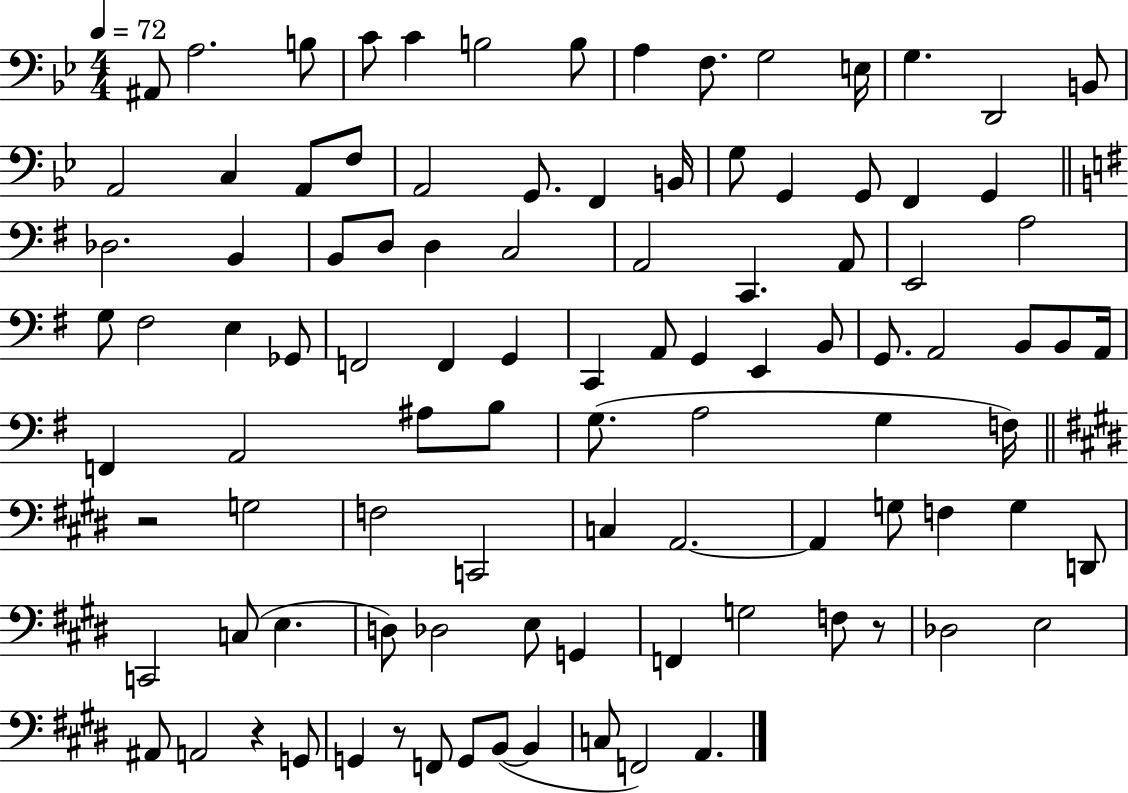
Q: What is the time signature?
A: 4/4